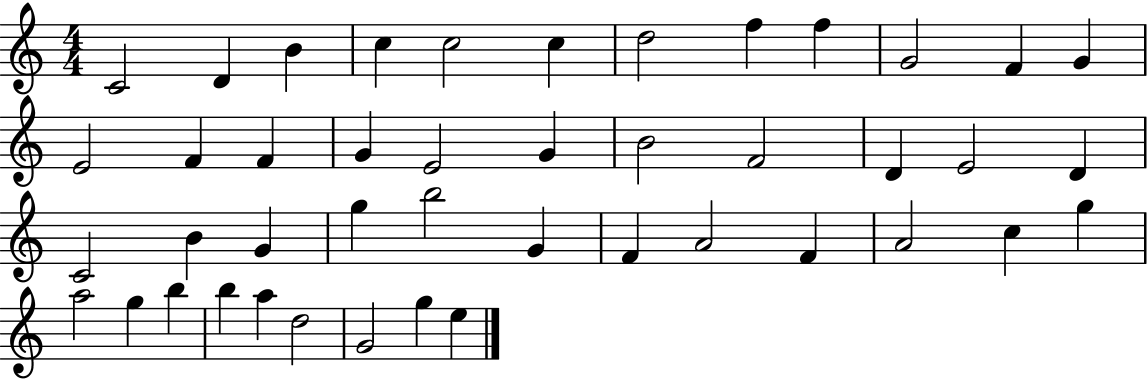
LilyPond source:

{
  \clef treble
  \numericTimeSignature
  \time 4/4
  \key c \major
  c'2 d'4 b'4 | c''4 c''2 c''4 | d''2 f''4 f''4 | g'2 f'4 g'4 | \break e'2 f'4 f'4 | g'4 e'2 g'4 | b'2 f'2 | d'4 e'2 d'4 | \break c'2 b'4 g'4 | g''4 b''2 g'4 | f'4 a'2 f'4 | a'2 c''4 g''4 | \break a''2 g''4 b''4 | b''4 a''4 d''2 | g'2 g''4 e''4 | \bar "|."
}